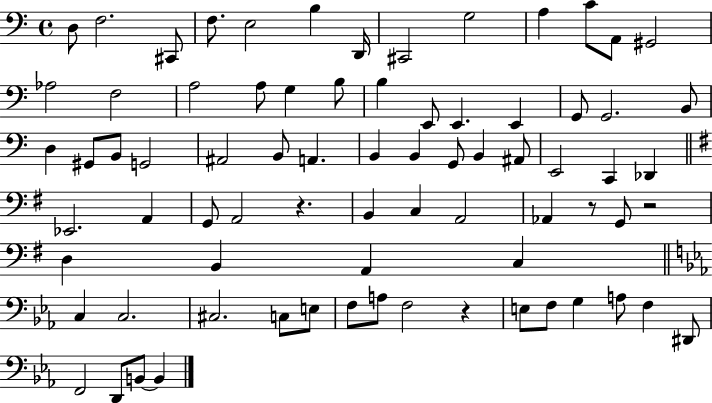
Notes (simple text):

D3/e F3/h. C#2/e F3/e. E3/h B3/q D2/s C#2/h G3/h A3/q C4/e A2/e G#2/h Ab3/h F3/h A3/h A3/e G3/q B3/e B3/q E2/e E2/q. E2/q G2/e G2/h. B2/e D3/q G#2/e B2/e G2/h A#2/h B2/e A2/q. B2/q B2/q G2/e B2/q A#2/e E2/h C2/q Db2/q Eb2/h. A2/q G2/e A2/h R/q. B2/q C3/q A2/h Ab2/q R/e G2/e R/h D3/q B2/q A2/q C3/q C3/q C3/h. C#3/h. C3/e E3/e F3/e A3/e F3/h R/q E3/e F3/e G3/q A3/e F3/q D#2/e F2/h D2/e B2/e B2/q